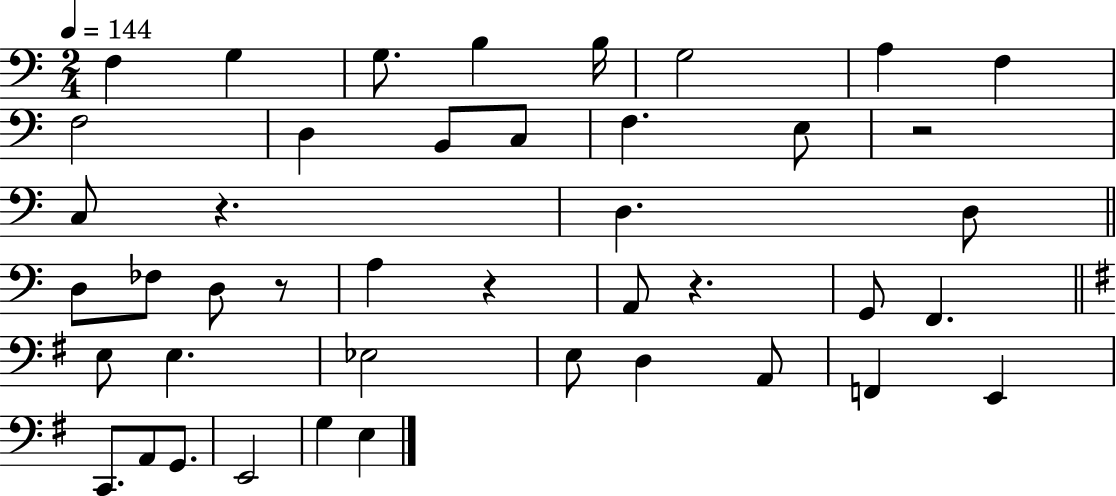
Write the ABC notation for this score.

X:1
T:
M:2/4
L:1/8
Q:1/4=144
K:C clef=bass
F,2 G,2 | G,3/2 B,2 B,/2 | G,4 | A,2 F,2 |
F,4 | D,2 B,, C, | F,3 E, | z4 |
C, z3 | D,3 D, ||
K:Am clef=bass
D, _F, D, z | A,2 z2 | A,, z3 | G,, F,,3 ||
K:Em clef=bass
E, E,3 | _E,4 | E, D,2 A,, | =F,,2 E,,2 |
C,,3/2 A,, G,,3/2 | E,,4 | G,2 E,2 |]